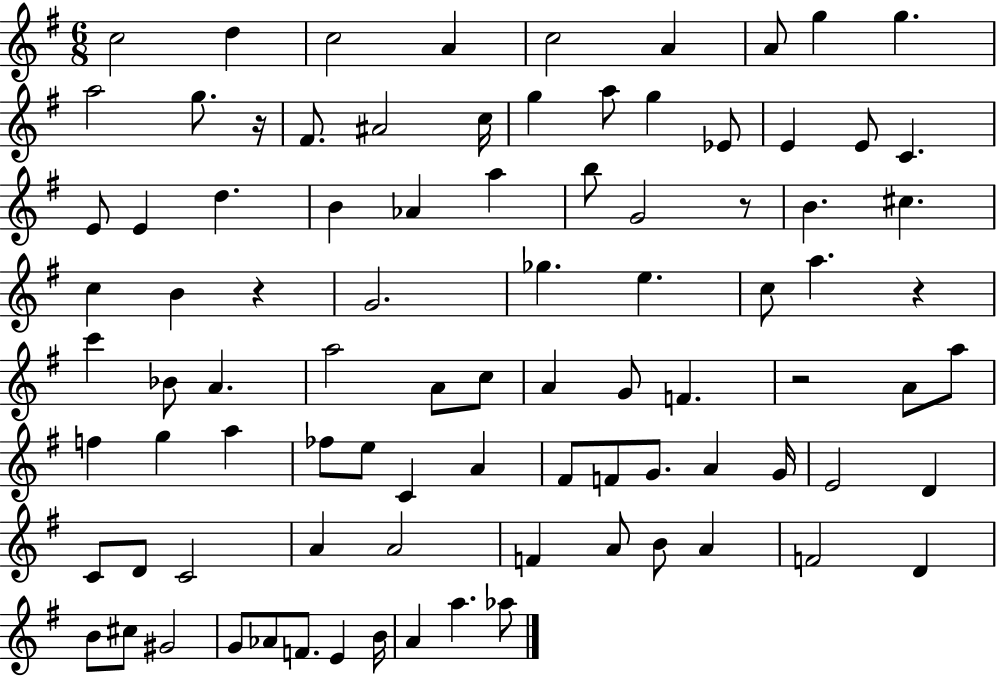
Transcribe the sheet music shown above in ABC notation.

X:1
T:
M:6/8
L:1/8
K:G
c4 d2 | c4 A2 | c4 A2 | A g2 g3 |
a4 g3/2 z/2 | F3/2 ^A4 c/2 | g2 a g2 _E | E2 E C3 |
E E2 d3 | B2 _A2 =a2 | b G4 z | B3 ^c3 |
c2 B2 z2 | G6 | _g3 e3 | c a3 z2 |
c'2 _B A3 | a4 A c | A2 G =F3 | z4 A a |
=f2 g2 a2 | _f e C2 A2 | F =F G3/2 A2 G/2 | E4 D2 |
C D C4 | A2 A4 | =F2 A B A2 | =F4 D2 |
B ^c ^G4 | G _A =F3/2 E2 B/2 | A2 a3 _a |]